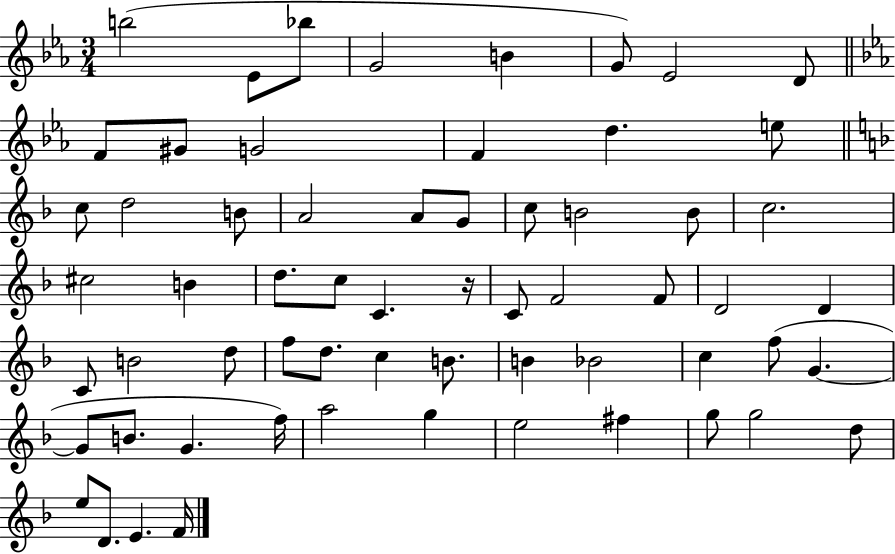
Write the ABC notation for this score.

X:1
T:
M:3/4
L:1/8
K:Eb
(=b4 E _b | G4 =B2 | G) E4 D ||
K:Cm
F ^G =G4 | F2 d3 =e ||
K:F
c d4 =B | A4 A G | c =B4 =B | c6 |
^c4 =B2 | d3/2 c C3 z/2 | C F4 F | D4 D2 |
C =B4 d | f d3/2 c2 =B3/2 | =B2 _B4 | c2 (f G3- |
G =B3/2 G3 f/2) | a4 g2 | e4 ^f2 | g g4 d |
e D3/2 E3 F/2 |]